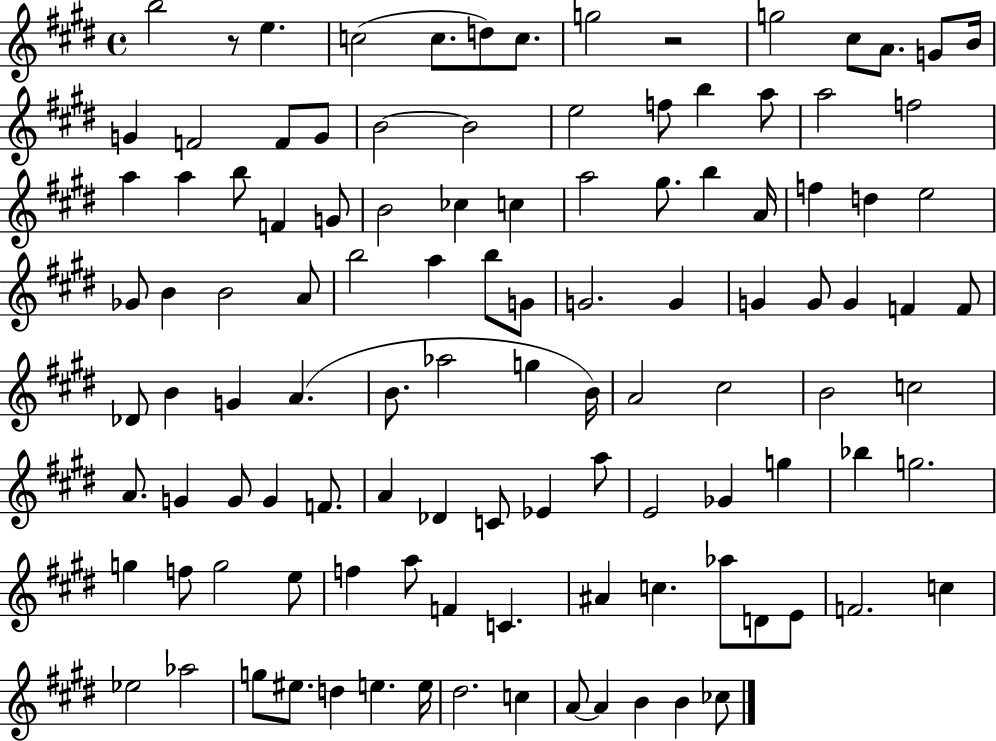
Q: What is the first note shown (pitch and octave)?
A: B5